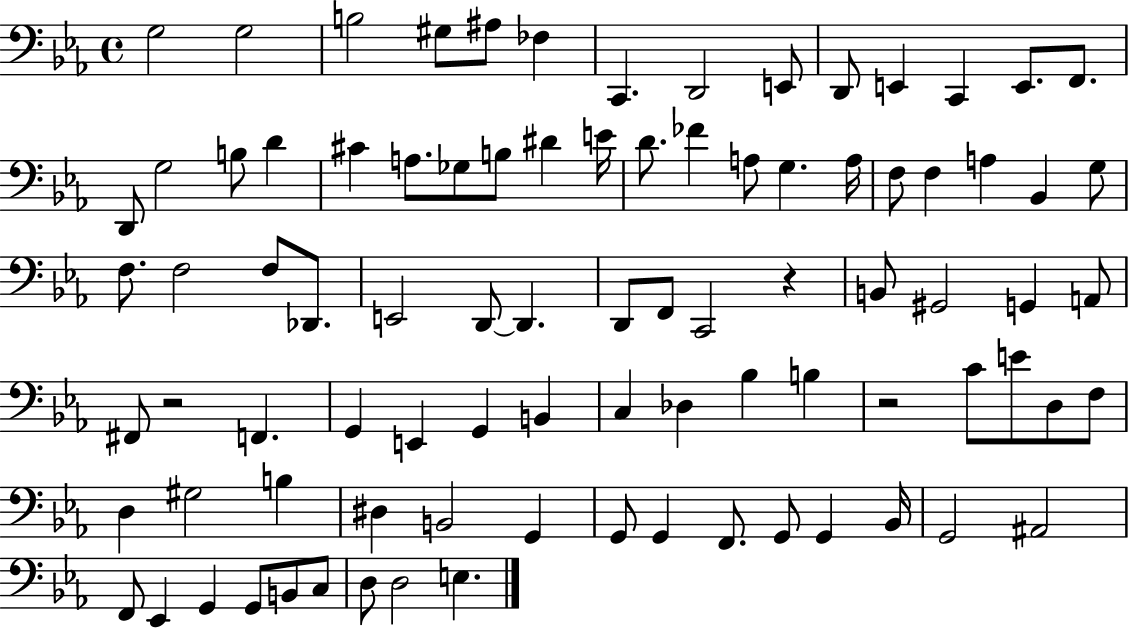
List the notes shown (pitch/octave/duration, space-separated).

G3/h G3/h B3/h G#3/e A#3/e Fb3/q C2/q. D2/h E2/e D2/e E2/q C2/q E2/e. F2/e. D2/e G3/h B3/e D4/q C#4/q A3/e. Gb3/e B3/e D#4/q E4/s D4/e. Fb4/q A3/e G3/q. A3/s F3/e F3/q A3/q Bb2/q G3/e F3/e. F3/h F3/e Db2/e. E2/h D2/e D2/q. D2/e F2/e C2/h R/q B2/e G#2/h G2/q A2/e F#2/e R/h F2/q. G2/q E2/q G2/q B2/q C3/q Db3/q Bb3/q B3/q R/h C4/e E4/e D3/e F3/e D3/q G#3/h B3/q D#3/q B2/h G2/q G2/e G2/q F2/e. G2/e G2/q Bb2/s G2/h A#2/h F2/e Eb2/q G2/q G2/e B2/e C3/e D3/e D3/h E3/q.